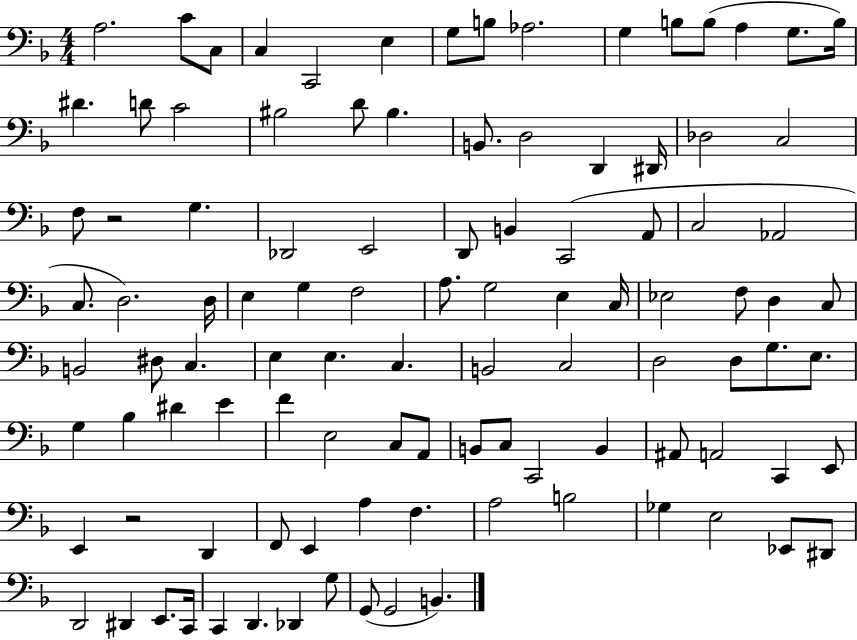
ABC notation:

X:1
T:
M:4/4
L:1/8
K:F clef=bass
A,6 C C, | C,2 C,,4 E,2 | G, =B, _A,6 | G,2 =B, (=B, A,2 G,3/2 =B,/2) |
^D3 =D C4 | ^B,4 D ^B,3 | =B,,3/2 D,4 D,,2 ^D,,/2 | _D,4 C,4 |
F, z4 G,3 | _D,,4 E,,4 | D,, =B,,2 (C,,4 A,, | C,4 _A,,4 |
C,3/2 D,6) D,/2 | E,2 G,2 F,4 | A,3/2 G,4 E,2 C,/2 | _E,4 F, D,2 C, |
=B,,4 ^D, C,3 | E,2 E,3 C,3 | =B,,4 C,4 | D,4 D, G,3/2 E,3/2 |
G,2 B,2 ^D2 E2 | F2 E,4 C, A,, | =B,, C, C,,4 =B,,2 | ^A,, =A,,4 C,,2 E,, |
E,,2 z4 D,,2 | F,, E,,2 A,2 F,3 | A,4 =B,4 | _G,2 E,4 _E,, ^D,, |
D,,4 ^D,,2 E,,3/2 C,,/2 | C,,2 D,,3 _D,,2 G, | (G,, G,,4 =B,,3) |]